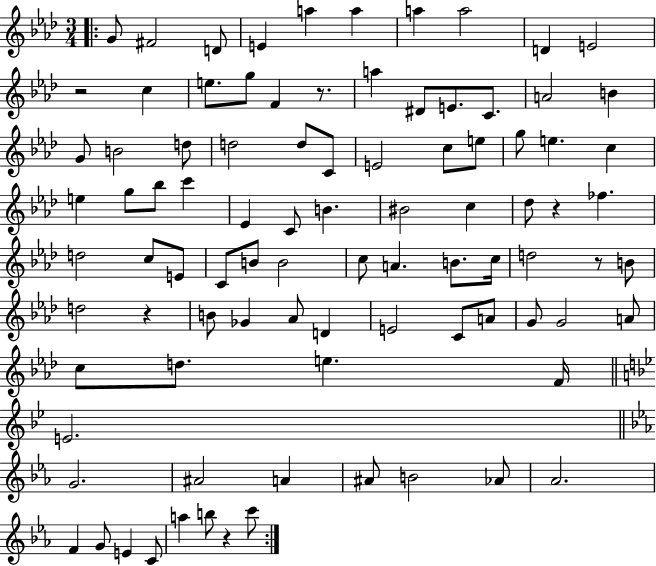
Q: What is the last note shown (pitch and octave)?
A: C6